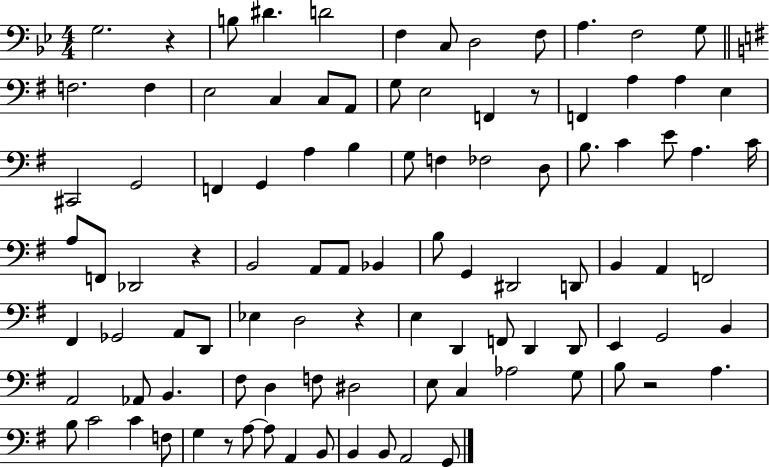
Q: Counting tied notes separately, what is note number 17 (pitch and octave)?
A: A2